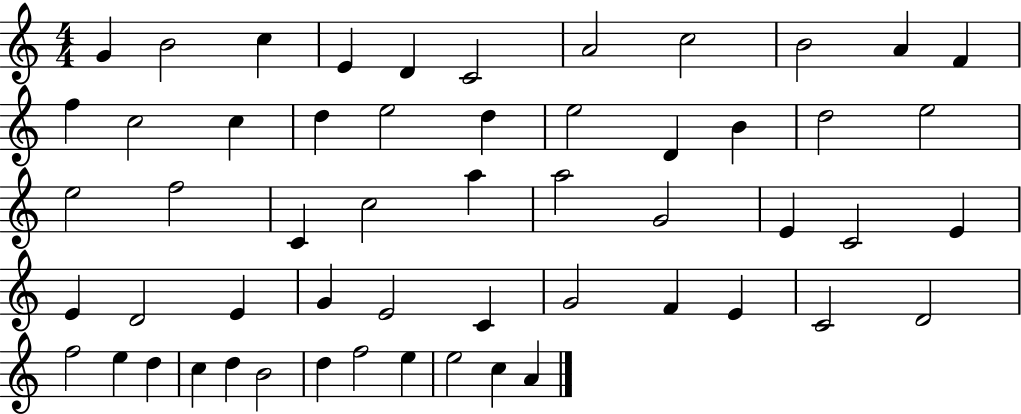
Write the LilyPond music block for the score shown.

{
  \clef treble
  \numericTimeSignature
  \time 4/4
  \key c \major
  g'4 b'2 c''4 | e'4 d'4 c'2 | a'2 c''2 | b'2 a'4 f'4 | \break f''4 c''2 c''4 | d''4 e''2 d''4 | e''2 d'4 b'4 | d''2 e''2 | \break e''2 f''2 | c'4 c''2 a''4 | a''2 g'2 | e'4 c'2 e'4 | \break e'4 d'2 e'4 | g'4 e'2 c'4 | g'2 f'4 e'4 | c'2 d'2 | \break f''2 e''4 d''4 | c''4 d''4 b'2 | d''4 f''2 e''4 | e''2 c''4 a'4 | \break \bar "|."
}